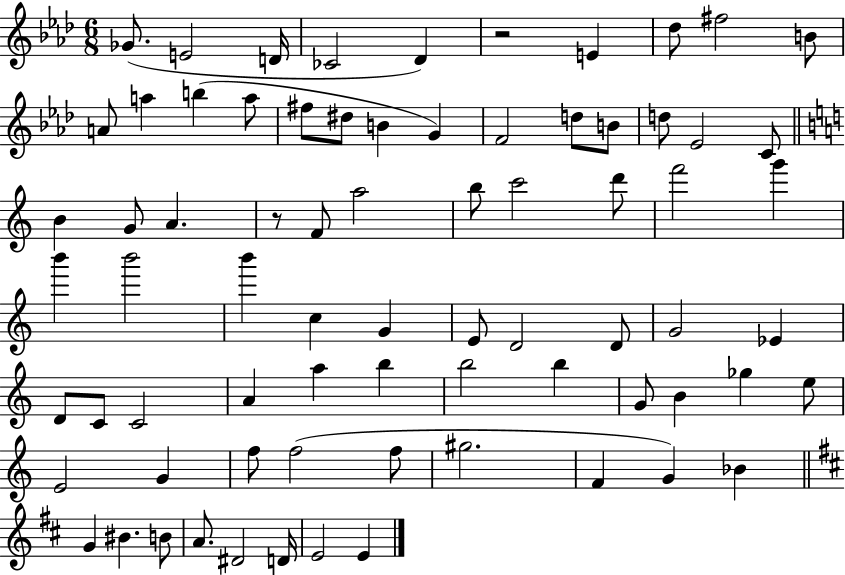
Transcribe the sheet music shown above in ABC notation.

X:1
T:
M:6/8
L:1/8
K:Ab
(_G3/2 =E4 =D/2 | _C4 D2) | z4 =E2 | d ^f4 =B |
=A =a2 (=b2 =a | ^f ^d =B2 G2) | F4 =d =B | =d E4 C ||
K:C
B2 G A3 | z F a4 | b c'4 d' | f'4 g'2 |
b'2 b'4 | b'2 c2 G2 | E D4 D | G4 _E2 |
D C C4 | A2 a2 b2 | b4 b2 | G B2 _g2 e |
E4 G2 | f (f4 f | ^g6 | F2 G2) _B2 ||
K:Bm
G2 ^B3 =B | A3/2 ^D4 =D/2 | E4 E2 |]